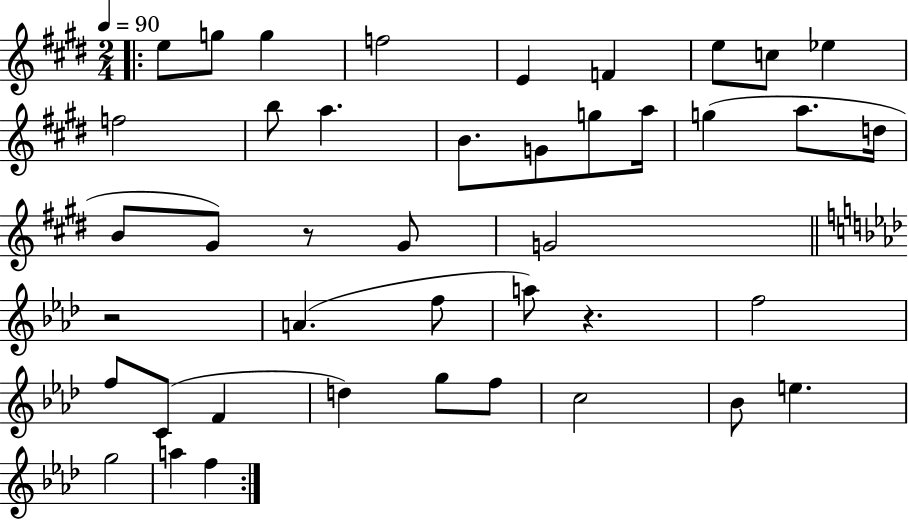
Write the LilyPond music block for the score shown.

{
  \clef treble
  \numericTimeSignature
  \time 2/4
  \key e \major
  \tempo 4 = 90
  \repeat volta 2 { \bar ".|:" e''8 g''8 g''4 | f''2 | e'4 f'4 | e''8 c''8 ees''4 | \break f''2 | b''8 a''4. | b'8. g'8 g''8 a''16 | g''4( a''8. d''16 | \break b'8 gis'8) r8 gis'8 | g'2 | \bar "||" \break \key aes \major r2 | a'4.( f''8 | a''8) r4. | f''2 | \break f''8 c'8( f'4 | d''4) g''8 f''8 | c''2 | bes'8 e''4. | \break g''2 | a''4 f''4 | }
}